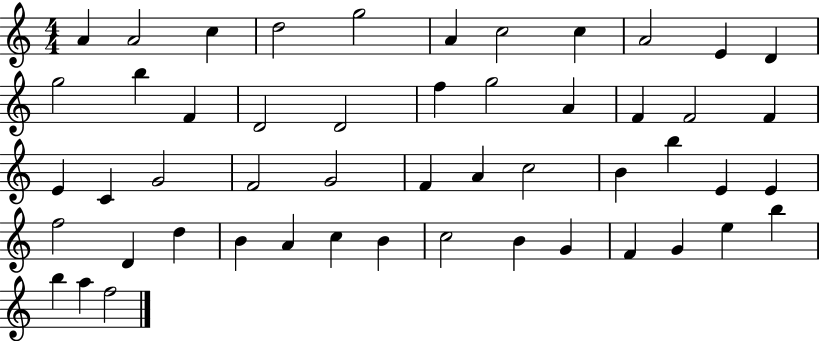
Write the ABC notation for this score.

X:1
T:
M:4/4
L:1/8
K:C
A2 A4 c2 | d4 g4 | A2 c4 c2 | A4 E2 D2 |
g4 b2 F2 | D4 D4 | f2 g4 A2 | F2 F4 F2 |
E2 C2 G4 | F4 G4 | F2 A2 c4 | B2 b2 E2 E2 |
f4 D2 d2 | B2 A2 c2 B2 | c4 B2 G2 | F2 G2 e2 b2 |
b2 a2 f4 |]